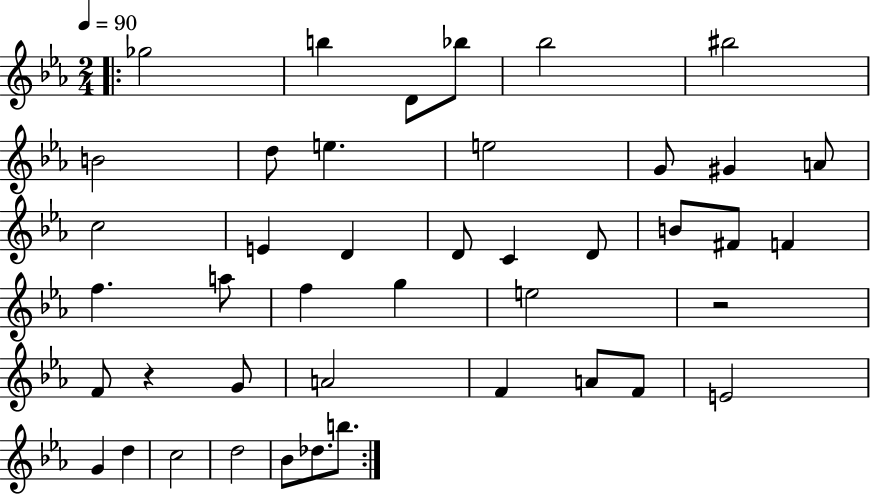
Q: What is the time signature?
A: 2/4